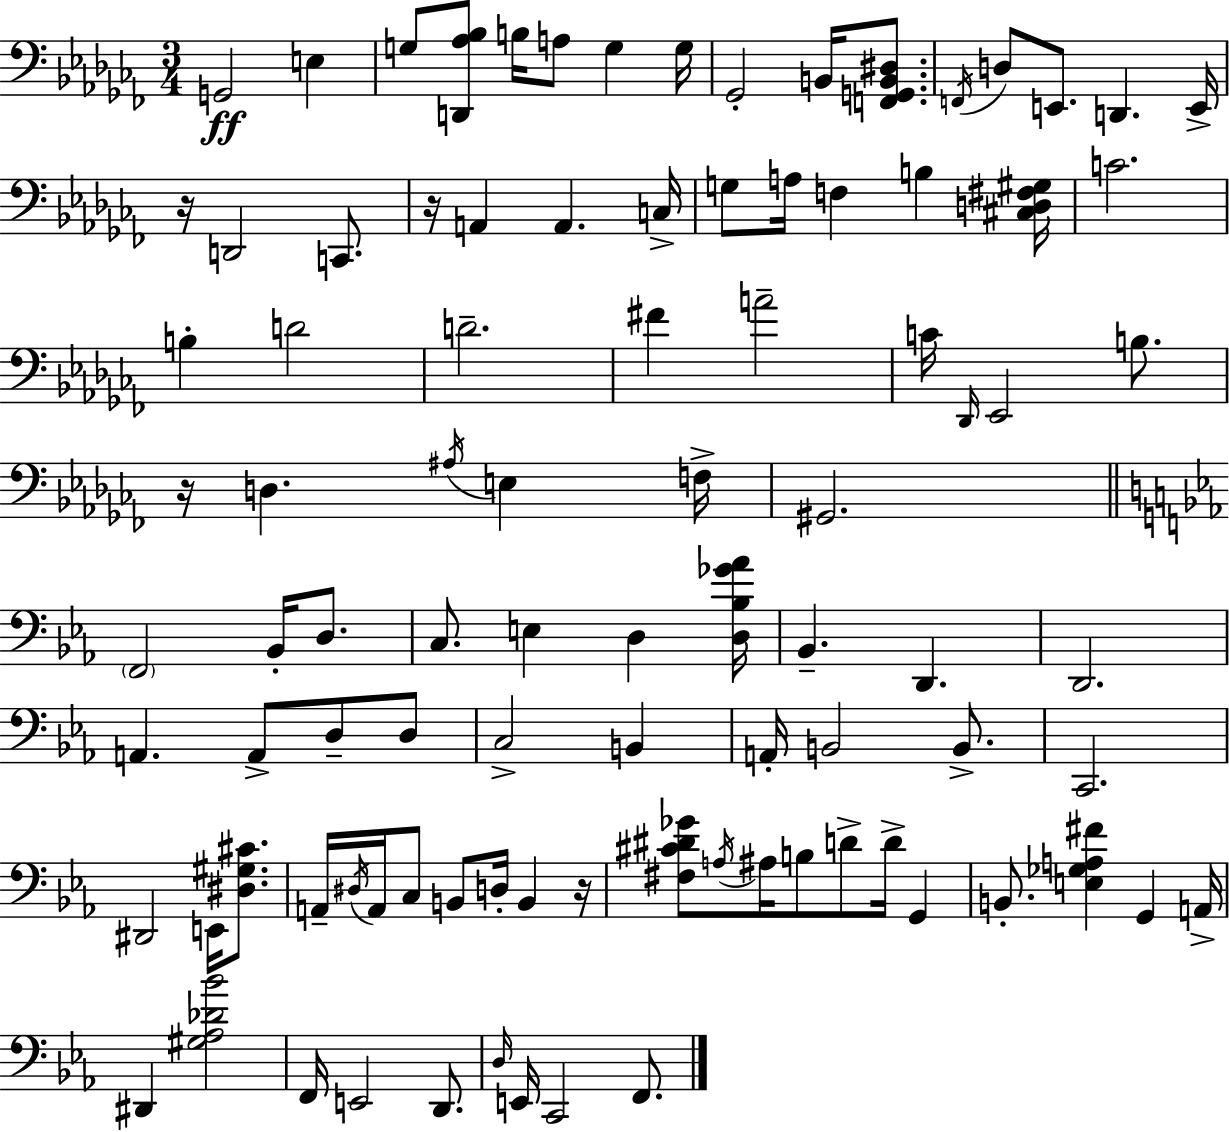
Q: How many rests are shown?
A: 4